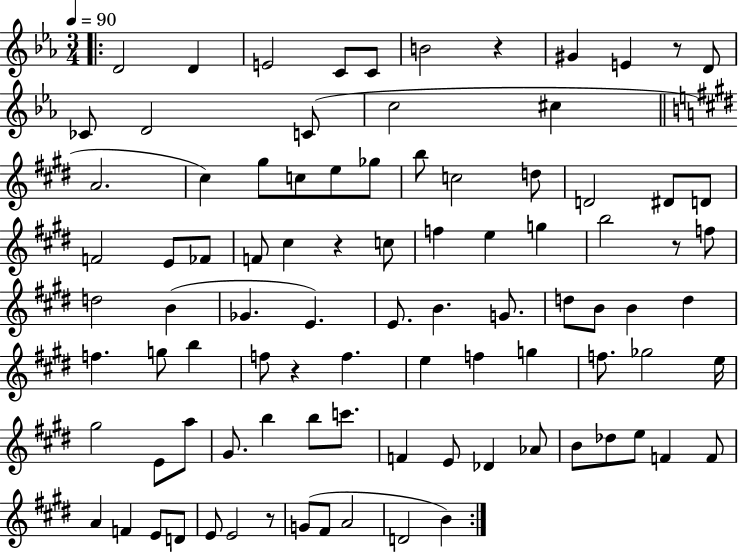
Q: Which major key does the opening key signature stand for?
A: Eb major